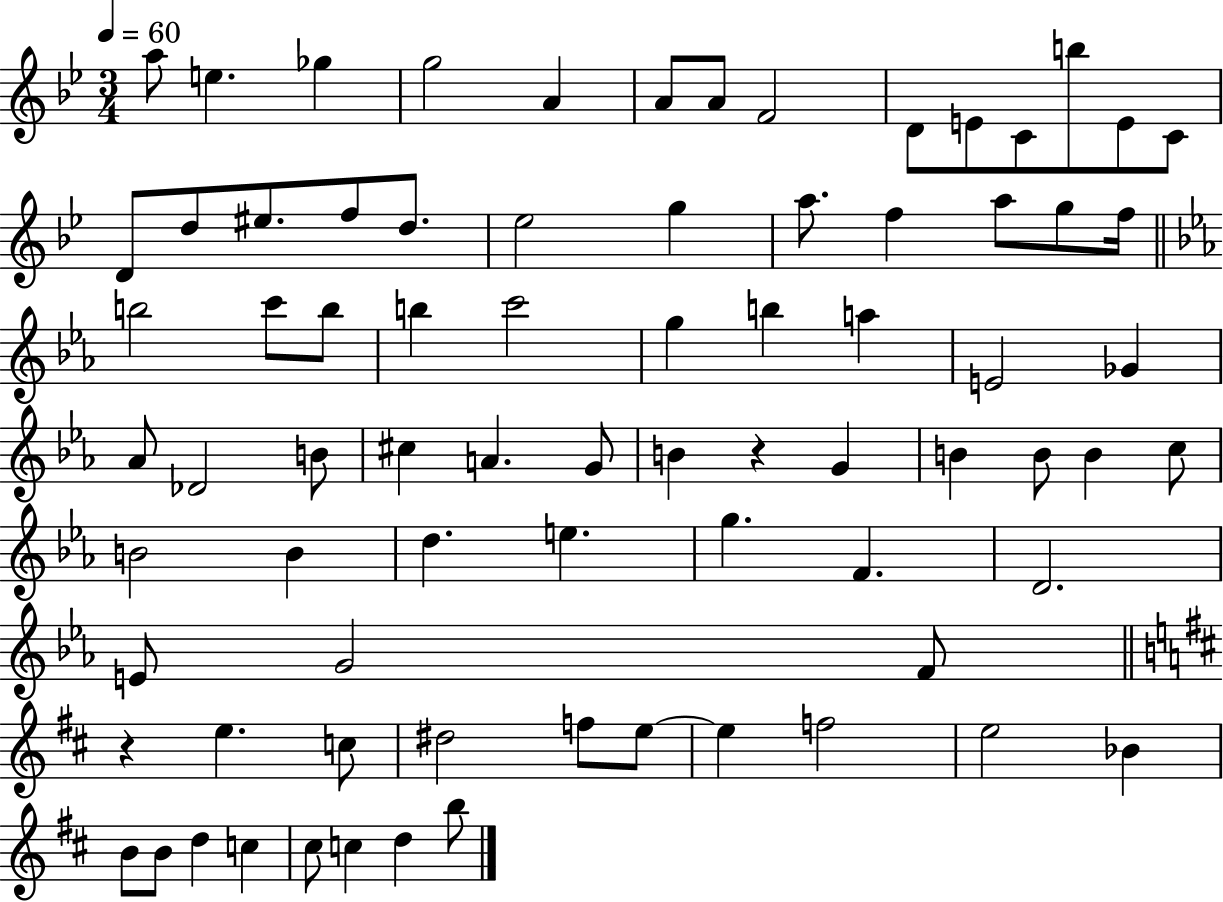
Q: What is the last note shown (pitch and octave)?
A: B5